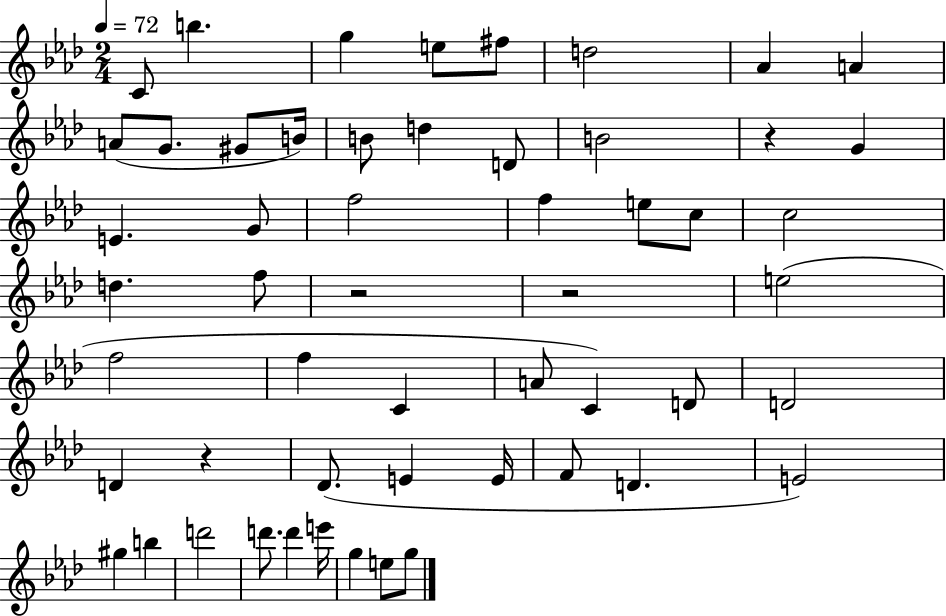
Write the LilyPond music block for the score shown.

{
  \clef treble
  \numericTimeSignature
  \time 2/4
  \key aes \major
  \tempo 4 = 72
  c'8 b''4. | g''4 e''8 fis''8 | d''2 | aes'4 a'4 | \break a'8( g'8. gis'8 b'16) | b'8 d''4 d'8 | b'2 | r4 g'4 | \break e'4. g'8 | f''2 | f''4 e''8 c''8 | c''2 | \break d''4. f''8 | r2 | r2 | e''2( | \break f''2 | f''4 c'4 | a'8 c'4) d'8 | d'2 | \break d'4 r4 | des'8.( e'4 e'16 | f'8 d'4. | e'2) | \break gis''4 b''4 | d'''2 | d'''8. d'''4 e'''16 | g''4 e''8 g''8 | \break \bar "|."
}